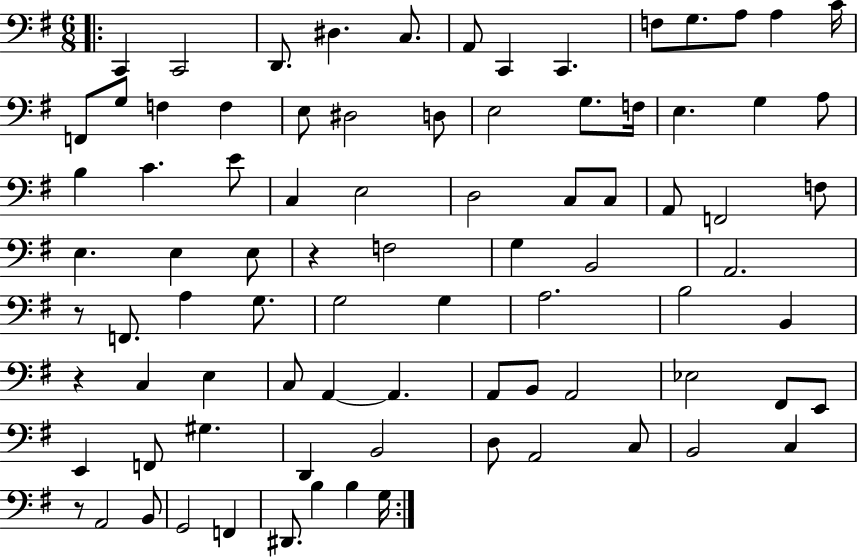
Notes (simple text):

C2/q C2/h D2/e. D#3/q. C3/e. A2/e C2/q C2/q. F3/e G3/e. A3/e A3/q C4/s F2/e G3/e F3/q F3/q E3/e D#3/h D3/e E3/h G3/e. F3/s E3/q. G3/q A3/e B3/q C4/q. E4/e C3/q E3/h D3/h C3/e C3/e A2/e F2/h F3/e E3/q. E3/q E3/e R/q F3/h G3/q B2/h A2/h. R/e F2/e. A3/q G3/e. G3/h G3/q A3/h. B3/h B2/q R/q C3/q E3/q C3/e A2/q A2/q. A2/e B2/e A2/h Eb3/h F#2/e E2/e E2/q F2/e G#3/q. D2/q B2/h D3/e A2/h C3/e B2/h C3/q R/e A2/h B2/e G2/h F2/q D#2/e. B3/q B3/q G3/s